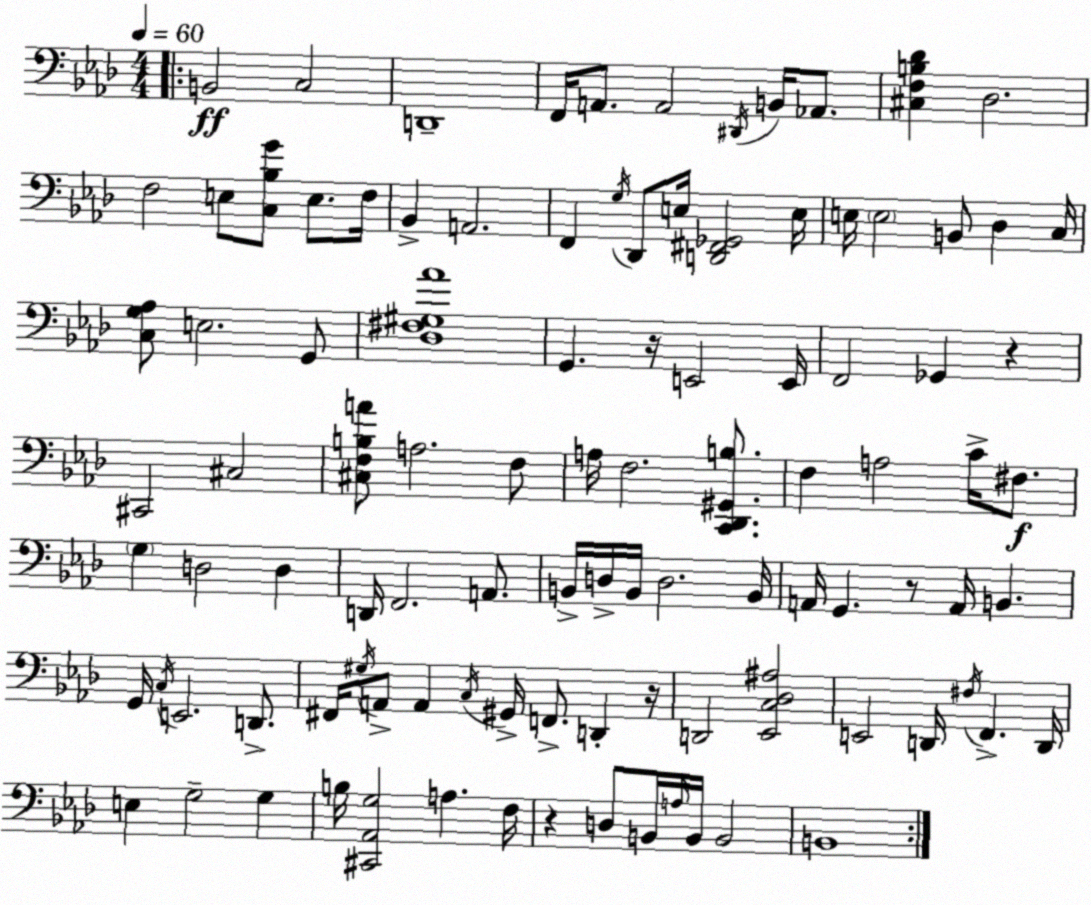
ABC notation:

X:1
T:
M:4/4
L:1/8
Q:1/4=60
K:Ab clef=bass
|: !ff!=B,,4 C,4 | !tenuto!=D,,8 | F,,/2 =A,,3/2 =A,,4 {/^D,,/2} =B,,/2 _A,,3/2 | [^C,F,=B,D]2 D,6 |
F,4 =E, [C,B,G] =E,3/2 F,/2 | !accent!B,,2 =A,,6 | F,,2 {/G,/2} D,, =E,/2 [=D,,^F,,_G,,]4 =E,/2 | =E,/2 =E,4 =B,, D,2 C,/2 |
[C,G,A,] =E,6 G,, | [D,^F,^G,A]8 | G,,3 z/2 =E,,4 =E,,/2 | F,,4 _G,,2 z2 |
^C,,4 ^C,4 | [^C,F,=B,=A] =A,6 F, | =A,/2 F,6 [C,,D,,^G,,=B,]3/2 | F,2 =A,4 !accent!C/2 !f!^F,3/2 |
G,2 =D,4 =D,2 | =D,,/2 F,,6 =A,,3/2 | !accent!=B,,/2 !accent!=D,/2 =B,,/2 =D,6 =B,,/2 | =A,,/2 G,,3 z =A,,/2 =B,,3 |
G,,/2 {/C,/2} =E,,6 !accent!=D,,3/2 | ^F,,/2 {/^G,/2} !accent!=A,, =A,,2 {/C,/2} !accent!^G,,/2 !accent!=F,,3/2 .=D,,2 z/2 | =D,,4 [E,,C,_D,^A,]4 | =E,,4 =D,,/2 {/^F,/2} !accent!=F,,3 =D,,/2 |
=E,2 !tenuto!G,4 G,2 | =B,/2 [^C,,A,,G,]4 =A,3 F,/2 | z2 =D, =B,,/2 {=A,/2} =B,,/2 =B,,4 | =B,,8 :|